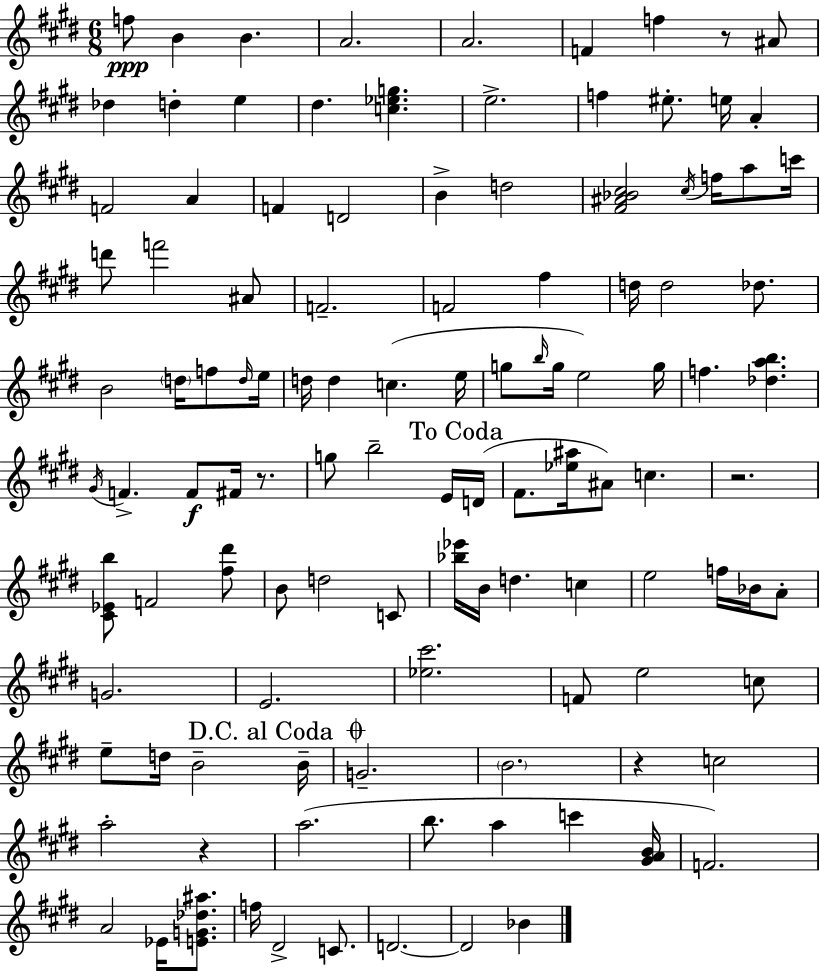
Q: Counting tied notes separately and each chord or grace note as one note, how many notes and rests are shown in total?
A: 114